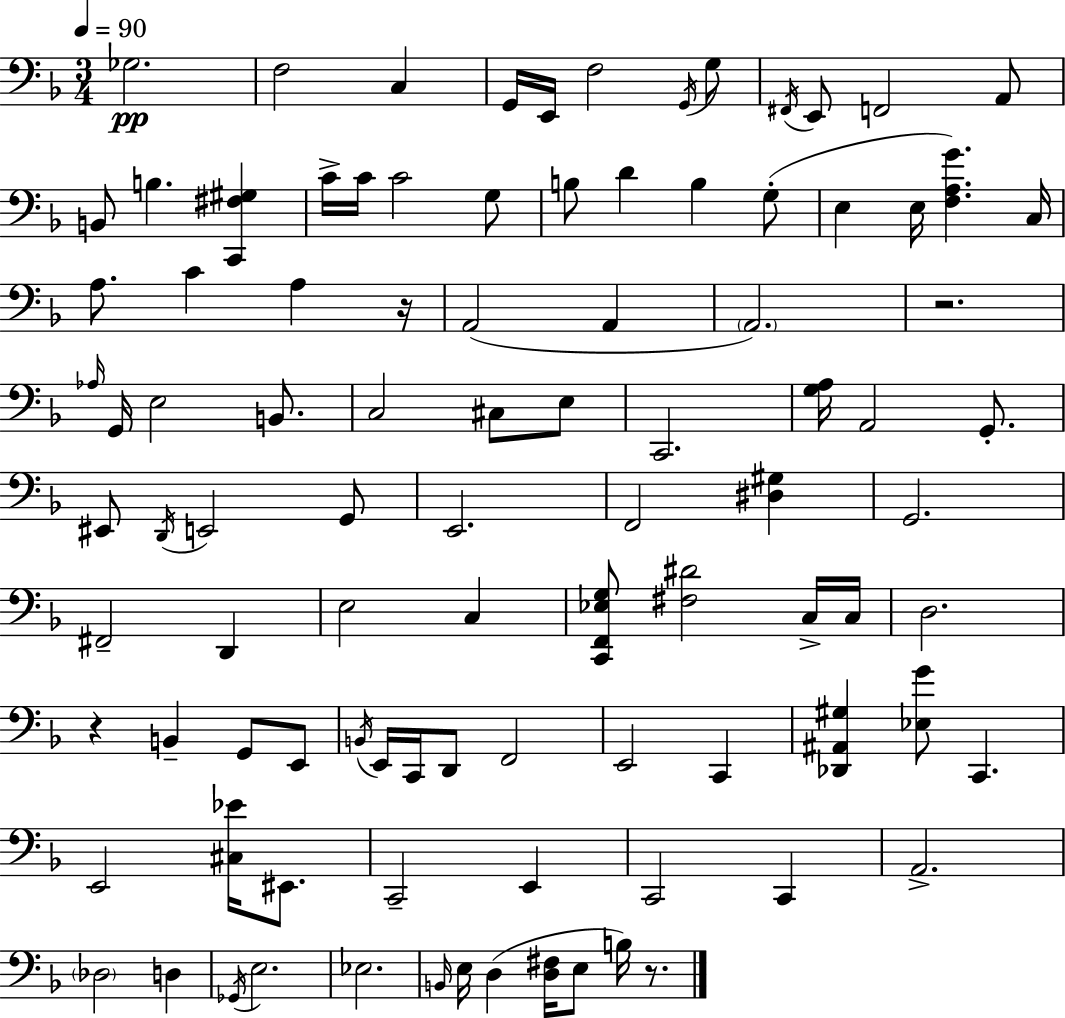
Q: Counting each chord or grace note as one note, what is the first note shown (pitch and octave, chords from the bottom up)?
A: Gb3